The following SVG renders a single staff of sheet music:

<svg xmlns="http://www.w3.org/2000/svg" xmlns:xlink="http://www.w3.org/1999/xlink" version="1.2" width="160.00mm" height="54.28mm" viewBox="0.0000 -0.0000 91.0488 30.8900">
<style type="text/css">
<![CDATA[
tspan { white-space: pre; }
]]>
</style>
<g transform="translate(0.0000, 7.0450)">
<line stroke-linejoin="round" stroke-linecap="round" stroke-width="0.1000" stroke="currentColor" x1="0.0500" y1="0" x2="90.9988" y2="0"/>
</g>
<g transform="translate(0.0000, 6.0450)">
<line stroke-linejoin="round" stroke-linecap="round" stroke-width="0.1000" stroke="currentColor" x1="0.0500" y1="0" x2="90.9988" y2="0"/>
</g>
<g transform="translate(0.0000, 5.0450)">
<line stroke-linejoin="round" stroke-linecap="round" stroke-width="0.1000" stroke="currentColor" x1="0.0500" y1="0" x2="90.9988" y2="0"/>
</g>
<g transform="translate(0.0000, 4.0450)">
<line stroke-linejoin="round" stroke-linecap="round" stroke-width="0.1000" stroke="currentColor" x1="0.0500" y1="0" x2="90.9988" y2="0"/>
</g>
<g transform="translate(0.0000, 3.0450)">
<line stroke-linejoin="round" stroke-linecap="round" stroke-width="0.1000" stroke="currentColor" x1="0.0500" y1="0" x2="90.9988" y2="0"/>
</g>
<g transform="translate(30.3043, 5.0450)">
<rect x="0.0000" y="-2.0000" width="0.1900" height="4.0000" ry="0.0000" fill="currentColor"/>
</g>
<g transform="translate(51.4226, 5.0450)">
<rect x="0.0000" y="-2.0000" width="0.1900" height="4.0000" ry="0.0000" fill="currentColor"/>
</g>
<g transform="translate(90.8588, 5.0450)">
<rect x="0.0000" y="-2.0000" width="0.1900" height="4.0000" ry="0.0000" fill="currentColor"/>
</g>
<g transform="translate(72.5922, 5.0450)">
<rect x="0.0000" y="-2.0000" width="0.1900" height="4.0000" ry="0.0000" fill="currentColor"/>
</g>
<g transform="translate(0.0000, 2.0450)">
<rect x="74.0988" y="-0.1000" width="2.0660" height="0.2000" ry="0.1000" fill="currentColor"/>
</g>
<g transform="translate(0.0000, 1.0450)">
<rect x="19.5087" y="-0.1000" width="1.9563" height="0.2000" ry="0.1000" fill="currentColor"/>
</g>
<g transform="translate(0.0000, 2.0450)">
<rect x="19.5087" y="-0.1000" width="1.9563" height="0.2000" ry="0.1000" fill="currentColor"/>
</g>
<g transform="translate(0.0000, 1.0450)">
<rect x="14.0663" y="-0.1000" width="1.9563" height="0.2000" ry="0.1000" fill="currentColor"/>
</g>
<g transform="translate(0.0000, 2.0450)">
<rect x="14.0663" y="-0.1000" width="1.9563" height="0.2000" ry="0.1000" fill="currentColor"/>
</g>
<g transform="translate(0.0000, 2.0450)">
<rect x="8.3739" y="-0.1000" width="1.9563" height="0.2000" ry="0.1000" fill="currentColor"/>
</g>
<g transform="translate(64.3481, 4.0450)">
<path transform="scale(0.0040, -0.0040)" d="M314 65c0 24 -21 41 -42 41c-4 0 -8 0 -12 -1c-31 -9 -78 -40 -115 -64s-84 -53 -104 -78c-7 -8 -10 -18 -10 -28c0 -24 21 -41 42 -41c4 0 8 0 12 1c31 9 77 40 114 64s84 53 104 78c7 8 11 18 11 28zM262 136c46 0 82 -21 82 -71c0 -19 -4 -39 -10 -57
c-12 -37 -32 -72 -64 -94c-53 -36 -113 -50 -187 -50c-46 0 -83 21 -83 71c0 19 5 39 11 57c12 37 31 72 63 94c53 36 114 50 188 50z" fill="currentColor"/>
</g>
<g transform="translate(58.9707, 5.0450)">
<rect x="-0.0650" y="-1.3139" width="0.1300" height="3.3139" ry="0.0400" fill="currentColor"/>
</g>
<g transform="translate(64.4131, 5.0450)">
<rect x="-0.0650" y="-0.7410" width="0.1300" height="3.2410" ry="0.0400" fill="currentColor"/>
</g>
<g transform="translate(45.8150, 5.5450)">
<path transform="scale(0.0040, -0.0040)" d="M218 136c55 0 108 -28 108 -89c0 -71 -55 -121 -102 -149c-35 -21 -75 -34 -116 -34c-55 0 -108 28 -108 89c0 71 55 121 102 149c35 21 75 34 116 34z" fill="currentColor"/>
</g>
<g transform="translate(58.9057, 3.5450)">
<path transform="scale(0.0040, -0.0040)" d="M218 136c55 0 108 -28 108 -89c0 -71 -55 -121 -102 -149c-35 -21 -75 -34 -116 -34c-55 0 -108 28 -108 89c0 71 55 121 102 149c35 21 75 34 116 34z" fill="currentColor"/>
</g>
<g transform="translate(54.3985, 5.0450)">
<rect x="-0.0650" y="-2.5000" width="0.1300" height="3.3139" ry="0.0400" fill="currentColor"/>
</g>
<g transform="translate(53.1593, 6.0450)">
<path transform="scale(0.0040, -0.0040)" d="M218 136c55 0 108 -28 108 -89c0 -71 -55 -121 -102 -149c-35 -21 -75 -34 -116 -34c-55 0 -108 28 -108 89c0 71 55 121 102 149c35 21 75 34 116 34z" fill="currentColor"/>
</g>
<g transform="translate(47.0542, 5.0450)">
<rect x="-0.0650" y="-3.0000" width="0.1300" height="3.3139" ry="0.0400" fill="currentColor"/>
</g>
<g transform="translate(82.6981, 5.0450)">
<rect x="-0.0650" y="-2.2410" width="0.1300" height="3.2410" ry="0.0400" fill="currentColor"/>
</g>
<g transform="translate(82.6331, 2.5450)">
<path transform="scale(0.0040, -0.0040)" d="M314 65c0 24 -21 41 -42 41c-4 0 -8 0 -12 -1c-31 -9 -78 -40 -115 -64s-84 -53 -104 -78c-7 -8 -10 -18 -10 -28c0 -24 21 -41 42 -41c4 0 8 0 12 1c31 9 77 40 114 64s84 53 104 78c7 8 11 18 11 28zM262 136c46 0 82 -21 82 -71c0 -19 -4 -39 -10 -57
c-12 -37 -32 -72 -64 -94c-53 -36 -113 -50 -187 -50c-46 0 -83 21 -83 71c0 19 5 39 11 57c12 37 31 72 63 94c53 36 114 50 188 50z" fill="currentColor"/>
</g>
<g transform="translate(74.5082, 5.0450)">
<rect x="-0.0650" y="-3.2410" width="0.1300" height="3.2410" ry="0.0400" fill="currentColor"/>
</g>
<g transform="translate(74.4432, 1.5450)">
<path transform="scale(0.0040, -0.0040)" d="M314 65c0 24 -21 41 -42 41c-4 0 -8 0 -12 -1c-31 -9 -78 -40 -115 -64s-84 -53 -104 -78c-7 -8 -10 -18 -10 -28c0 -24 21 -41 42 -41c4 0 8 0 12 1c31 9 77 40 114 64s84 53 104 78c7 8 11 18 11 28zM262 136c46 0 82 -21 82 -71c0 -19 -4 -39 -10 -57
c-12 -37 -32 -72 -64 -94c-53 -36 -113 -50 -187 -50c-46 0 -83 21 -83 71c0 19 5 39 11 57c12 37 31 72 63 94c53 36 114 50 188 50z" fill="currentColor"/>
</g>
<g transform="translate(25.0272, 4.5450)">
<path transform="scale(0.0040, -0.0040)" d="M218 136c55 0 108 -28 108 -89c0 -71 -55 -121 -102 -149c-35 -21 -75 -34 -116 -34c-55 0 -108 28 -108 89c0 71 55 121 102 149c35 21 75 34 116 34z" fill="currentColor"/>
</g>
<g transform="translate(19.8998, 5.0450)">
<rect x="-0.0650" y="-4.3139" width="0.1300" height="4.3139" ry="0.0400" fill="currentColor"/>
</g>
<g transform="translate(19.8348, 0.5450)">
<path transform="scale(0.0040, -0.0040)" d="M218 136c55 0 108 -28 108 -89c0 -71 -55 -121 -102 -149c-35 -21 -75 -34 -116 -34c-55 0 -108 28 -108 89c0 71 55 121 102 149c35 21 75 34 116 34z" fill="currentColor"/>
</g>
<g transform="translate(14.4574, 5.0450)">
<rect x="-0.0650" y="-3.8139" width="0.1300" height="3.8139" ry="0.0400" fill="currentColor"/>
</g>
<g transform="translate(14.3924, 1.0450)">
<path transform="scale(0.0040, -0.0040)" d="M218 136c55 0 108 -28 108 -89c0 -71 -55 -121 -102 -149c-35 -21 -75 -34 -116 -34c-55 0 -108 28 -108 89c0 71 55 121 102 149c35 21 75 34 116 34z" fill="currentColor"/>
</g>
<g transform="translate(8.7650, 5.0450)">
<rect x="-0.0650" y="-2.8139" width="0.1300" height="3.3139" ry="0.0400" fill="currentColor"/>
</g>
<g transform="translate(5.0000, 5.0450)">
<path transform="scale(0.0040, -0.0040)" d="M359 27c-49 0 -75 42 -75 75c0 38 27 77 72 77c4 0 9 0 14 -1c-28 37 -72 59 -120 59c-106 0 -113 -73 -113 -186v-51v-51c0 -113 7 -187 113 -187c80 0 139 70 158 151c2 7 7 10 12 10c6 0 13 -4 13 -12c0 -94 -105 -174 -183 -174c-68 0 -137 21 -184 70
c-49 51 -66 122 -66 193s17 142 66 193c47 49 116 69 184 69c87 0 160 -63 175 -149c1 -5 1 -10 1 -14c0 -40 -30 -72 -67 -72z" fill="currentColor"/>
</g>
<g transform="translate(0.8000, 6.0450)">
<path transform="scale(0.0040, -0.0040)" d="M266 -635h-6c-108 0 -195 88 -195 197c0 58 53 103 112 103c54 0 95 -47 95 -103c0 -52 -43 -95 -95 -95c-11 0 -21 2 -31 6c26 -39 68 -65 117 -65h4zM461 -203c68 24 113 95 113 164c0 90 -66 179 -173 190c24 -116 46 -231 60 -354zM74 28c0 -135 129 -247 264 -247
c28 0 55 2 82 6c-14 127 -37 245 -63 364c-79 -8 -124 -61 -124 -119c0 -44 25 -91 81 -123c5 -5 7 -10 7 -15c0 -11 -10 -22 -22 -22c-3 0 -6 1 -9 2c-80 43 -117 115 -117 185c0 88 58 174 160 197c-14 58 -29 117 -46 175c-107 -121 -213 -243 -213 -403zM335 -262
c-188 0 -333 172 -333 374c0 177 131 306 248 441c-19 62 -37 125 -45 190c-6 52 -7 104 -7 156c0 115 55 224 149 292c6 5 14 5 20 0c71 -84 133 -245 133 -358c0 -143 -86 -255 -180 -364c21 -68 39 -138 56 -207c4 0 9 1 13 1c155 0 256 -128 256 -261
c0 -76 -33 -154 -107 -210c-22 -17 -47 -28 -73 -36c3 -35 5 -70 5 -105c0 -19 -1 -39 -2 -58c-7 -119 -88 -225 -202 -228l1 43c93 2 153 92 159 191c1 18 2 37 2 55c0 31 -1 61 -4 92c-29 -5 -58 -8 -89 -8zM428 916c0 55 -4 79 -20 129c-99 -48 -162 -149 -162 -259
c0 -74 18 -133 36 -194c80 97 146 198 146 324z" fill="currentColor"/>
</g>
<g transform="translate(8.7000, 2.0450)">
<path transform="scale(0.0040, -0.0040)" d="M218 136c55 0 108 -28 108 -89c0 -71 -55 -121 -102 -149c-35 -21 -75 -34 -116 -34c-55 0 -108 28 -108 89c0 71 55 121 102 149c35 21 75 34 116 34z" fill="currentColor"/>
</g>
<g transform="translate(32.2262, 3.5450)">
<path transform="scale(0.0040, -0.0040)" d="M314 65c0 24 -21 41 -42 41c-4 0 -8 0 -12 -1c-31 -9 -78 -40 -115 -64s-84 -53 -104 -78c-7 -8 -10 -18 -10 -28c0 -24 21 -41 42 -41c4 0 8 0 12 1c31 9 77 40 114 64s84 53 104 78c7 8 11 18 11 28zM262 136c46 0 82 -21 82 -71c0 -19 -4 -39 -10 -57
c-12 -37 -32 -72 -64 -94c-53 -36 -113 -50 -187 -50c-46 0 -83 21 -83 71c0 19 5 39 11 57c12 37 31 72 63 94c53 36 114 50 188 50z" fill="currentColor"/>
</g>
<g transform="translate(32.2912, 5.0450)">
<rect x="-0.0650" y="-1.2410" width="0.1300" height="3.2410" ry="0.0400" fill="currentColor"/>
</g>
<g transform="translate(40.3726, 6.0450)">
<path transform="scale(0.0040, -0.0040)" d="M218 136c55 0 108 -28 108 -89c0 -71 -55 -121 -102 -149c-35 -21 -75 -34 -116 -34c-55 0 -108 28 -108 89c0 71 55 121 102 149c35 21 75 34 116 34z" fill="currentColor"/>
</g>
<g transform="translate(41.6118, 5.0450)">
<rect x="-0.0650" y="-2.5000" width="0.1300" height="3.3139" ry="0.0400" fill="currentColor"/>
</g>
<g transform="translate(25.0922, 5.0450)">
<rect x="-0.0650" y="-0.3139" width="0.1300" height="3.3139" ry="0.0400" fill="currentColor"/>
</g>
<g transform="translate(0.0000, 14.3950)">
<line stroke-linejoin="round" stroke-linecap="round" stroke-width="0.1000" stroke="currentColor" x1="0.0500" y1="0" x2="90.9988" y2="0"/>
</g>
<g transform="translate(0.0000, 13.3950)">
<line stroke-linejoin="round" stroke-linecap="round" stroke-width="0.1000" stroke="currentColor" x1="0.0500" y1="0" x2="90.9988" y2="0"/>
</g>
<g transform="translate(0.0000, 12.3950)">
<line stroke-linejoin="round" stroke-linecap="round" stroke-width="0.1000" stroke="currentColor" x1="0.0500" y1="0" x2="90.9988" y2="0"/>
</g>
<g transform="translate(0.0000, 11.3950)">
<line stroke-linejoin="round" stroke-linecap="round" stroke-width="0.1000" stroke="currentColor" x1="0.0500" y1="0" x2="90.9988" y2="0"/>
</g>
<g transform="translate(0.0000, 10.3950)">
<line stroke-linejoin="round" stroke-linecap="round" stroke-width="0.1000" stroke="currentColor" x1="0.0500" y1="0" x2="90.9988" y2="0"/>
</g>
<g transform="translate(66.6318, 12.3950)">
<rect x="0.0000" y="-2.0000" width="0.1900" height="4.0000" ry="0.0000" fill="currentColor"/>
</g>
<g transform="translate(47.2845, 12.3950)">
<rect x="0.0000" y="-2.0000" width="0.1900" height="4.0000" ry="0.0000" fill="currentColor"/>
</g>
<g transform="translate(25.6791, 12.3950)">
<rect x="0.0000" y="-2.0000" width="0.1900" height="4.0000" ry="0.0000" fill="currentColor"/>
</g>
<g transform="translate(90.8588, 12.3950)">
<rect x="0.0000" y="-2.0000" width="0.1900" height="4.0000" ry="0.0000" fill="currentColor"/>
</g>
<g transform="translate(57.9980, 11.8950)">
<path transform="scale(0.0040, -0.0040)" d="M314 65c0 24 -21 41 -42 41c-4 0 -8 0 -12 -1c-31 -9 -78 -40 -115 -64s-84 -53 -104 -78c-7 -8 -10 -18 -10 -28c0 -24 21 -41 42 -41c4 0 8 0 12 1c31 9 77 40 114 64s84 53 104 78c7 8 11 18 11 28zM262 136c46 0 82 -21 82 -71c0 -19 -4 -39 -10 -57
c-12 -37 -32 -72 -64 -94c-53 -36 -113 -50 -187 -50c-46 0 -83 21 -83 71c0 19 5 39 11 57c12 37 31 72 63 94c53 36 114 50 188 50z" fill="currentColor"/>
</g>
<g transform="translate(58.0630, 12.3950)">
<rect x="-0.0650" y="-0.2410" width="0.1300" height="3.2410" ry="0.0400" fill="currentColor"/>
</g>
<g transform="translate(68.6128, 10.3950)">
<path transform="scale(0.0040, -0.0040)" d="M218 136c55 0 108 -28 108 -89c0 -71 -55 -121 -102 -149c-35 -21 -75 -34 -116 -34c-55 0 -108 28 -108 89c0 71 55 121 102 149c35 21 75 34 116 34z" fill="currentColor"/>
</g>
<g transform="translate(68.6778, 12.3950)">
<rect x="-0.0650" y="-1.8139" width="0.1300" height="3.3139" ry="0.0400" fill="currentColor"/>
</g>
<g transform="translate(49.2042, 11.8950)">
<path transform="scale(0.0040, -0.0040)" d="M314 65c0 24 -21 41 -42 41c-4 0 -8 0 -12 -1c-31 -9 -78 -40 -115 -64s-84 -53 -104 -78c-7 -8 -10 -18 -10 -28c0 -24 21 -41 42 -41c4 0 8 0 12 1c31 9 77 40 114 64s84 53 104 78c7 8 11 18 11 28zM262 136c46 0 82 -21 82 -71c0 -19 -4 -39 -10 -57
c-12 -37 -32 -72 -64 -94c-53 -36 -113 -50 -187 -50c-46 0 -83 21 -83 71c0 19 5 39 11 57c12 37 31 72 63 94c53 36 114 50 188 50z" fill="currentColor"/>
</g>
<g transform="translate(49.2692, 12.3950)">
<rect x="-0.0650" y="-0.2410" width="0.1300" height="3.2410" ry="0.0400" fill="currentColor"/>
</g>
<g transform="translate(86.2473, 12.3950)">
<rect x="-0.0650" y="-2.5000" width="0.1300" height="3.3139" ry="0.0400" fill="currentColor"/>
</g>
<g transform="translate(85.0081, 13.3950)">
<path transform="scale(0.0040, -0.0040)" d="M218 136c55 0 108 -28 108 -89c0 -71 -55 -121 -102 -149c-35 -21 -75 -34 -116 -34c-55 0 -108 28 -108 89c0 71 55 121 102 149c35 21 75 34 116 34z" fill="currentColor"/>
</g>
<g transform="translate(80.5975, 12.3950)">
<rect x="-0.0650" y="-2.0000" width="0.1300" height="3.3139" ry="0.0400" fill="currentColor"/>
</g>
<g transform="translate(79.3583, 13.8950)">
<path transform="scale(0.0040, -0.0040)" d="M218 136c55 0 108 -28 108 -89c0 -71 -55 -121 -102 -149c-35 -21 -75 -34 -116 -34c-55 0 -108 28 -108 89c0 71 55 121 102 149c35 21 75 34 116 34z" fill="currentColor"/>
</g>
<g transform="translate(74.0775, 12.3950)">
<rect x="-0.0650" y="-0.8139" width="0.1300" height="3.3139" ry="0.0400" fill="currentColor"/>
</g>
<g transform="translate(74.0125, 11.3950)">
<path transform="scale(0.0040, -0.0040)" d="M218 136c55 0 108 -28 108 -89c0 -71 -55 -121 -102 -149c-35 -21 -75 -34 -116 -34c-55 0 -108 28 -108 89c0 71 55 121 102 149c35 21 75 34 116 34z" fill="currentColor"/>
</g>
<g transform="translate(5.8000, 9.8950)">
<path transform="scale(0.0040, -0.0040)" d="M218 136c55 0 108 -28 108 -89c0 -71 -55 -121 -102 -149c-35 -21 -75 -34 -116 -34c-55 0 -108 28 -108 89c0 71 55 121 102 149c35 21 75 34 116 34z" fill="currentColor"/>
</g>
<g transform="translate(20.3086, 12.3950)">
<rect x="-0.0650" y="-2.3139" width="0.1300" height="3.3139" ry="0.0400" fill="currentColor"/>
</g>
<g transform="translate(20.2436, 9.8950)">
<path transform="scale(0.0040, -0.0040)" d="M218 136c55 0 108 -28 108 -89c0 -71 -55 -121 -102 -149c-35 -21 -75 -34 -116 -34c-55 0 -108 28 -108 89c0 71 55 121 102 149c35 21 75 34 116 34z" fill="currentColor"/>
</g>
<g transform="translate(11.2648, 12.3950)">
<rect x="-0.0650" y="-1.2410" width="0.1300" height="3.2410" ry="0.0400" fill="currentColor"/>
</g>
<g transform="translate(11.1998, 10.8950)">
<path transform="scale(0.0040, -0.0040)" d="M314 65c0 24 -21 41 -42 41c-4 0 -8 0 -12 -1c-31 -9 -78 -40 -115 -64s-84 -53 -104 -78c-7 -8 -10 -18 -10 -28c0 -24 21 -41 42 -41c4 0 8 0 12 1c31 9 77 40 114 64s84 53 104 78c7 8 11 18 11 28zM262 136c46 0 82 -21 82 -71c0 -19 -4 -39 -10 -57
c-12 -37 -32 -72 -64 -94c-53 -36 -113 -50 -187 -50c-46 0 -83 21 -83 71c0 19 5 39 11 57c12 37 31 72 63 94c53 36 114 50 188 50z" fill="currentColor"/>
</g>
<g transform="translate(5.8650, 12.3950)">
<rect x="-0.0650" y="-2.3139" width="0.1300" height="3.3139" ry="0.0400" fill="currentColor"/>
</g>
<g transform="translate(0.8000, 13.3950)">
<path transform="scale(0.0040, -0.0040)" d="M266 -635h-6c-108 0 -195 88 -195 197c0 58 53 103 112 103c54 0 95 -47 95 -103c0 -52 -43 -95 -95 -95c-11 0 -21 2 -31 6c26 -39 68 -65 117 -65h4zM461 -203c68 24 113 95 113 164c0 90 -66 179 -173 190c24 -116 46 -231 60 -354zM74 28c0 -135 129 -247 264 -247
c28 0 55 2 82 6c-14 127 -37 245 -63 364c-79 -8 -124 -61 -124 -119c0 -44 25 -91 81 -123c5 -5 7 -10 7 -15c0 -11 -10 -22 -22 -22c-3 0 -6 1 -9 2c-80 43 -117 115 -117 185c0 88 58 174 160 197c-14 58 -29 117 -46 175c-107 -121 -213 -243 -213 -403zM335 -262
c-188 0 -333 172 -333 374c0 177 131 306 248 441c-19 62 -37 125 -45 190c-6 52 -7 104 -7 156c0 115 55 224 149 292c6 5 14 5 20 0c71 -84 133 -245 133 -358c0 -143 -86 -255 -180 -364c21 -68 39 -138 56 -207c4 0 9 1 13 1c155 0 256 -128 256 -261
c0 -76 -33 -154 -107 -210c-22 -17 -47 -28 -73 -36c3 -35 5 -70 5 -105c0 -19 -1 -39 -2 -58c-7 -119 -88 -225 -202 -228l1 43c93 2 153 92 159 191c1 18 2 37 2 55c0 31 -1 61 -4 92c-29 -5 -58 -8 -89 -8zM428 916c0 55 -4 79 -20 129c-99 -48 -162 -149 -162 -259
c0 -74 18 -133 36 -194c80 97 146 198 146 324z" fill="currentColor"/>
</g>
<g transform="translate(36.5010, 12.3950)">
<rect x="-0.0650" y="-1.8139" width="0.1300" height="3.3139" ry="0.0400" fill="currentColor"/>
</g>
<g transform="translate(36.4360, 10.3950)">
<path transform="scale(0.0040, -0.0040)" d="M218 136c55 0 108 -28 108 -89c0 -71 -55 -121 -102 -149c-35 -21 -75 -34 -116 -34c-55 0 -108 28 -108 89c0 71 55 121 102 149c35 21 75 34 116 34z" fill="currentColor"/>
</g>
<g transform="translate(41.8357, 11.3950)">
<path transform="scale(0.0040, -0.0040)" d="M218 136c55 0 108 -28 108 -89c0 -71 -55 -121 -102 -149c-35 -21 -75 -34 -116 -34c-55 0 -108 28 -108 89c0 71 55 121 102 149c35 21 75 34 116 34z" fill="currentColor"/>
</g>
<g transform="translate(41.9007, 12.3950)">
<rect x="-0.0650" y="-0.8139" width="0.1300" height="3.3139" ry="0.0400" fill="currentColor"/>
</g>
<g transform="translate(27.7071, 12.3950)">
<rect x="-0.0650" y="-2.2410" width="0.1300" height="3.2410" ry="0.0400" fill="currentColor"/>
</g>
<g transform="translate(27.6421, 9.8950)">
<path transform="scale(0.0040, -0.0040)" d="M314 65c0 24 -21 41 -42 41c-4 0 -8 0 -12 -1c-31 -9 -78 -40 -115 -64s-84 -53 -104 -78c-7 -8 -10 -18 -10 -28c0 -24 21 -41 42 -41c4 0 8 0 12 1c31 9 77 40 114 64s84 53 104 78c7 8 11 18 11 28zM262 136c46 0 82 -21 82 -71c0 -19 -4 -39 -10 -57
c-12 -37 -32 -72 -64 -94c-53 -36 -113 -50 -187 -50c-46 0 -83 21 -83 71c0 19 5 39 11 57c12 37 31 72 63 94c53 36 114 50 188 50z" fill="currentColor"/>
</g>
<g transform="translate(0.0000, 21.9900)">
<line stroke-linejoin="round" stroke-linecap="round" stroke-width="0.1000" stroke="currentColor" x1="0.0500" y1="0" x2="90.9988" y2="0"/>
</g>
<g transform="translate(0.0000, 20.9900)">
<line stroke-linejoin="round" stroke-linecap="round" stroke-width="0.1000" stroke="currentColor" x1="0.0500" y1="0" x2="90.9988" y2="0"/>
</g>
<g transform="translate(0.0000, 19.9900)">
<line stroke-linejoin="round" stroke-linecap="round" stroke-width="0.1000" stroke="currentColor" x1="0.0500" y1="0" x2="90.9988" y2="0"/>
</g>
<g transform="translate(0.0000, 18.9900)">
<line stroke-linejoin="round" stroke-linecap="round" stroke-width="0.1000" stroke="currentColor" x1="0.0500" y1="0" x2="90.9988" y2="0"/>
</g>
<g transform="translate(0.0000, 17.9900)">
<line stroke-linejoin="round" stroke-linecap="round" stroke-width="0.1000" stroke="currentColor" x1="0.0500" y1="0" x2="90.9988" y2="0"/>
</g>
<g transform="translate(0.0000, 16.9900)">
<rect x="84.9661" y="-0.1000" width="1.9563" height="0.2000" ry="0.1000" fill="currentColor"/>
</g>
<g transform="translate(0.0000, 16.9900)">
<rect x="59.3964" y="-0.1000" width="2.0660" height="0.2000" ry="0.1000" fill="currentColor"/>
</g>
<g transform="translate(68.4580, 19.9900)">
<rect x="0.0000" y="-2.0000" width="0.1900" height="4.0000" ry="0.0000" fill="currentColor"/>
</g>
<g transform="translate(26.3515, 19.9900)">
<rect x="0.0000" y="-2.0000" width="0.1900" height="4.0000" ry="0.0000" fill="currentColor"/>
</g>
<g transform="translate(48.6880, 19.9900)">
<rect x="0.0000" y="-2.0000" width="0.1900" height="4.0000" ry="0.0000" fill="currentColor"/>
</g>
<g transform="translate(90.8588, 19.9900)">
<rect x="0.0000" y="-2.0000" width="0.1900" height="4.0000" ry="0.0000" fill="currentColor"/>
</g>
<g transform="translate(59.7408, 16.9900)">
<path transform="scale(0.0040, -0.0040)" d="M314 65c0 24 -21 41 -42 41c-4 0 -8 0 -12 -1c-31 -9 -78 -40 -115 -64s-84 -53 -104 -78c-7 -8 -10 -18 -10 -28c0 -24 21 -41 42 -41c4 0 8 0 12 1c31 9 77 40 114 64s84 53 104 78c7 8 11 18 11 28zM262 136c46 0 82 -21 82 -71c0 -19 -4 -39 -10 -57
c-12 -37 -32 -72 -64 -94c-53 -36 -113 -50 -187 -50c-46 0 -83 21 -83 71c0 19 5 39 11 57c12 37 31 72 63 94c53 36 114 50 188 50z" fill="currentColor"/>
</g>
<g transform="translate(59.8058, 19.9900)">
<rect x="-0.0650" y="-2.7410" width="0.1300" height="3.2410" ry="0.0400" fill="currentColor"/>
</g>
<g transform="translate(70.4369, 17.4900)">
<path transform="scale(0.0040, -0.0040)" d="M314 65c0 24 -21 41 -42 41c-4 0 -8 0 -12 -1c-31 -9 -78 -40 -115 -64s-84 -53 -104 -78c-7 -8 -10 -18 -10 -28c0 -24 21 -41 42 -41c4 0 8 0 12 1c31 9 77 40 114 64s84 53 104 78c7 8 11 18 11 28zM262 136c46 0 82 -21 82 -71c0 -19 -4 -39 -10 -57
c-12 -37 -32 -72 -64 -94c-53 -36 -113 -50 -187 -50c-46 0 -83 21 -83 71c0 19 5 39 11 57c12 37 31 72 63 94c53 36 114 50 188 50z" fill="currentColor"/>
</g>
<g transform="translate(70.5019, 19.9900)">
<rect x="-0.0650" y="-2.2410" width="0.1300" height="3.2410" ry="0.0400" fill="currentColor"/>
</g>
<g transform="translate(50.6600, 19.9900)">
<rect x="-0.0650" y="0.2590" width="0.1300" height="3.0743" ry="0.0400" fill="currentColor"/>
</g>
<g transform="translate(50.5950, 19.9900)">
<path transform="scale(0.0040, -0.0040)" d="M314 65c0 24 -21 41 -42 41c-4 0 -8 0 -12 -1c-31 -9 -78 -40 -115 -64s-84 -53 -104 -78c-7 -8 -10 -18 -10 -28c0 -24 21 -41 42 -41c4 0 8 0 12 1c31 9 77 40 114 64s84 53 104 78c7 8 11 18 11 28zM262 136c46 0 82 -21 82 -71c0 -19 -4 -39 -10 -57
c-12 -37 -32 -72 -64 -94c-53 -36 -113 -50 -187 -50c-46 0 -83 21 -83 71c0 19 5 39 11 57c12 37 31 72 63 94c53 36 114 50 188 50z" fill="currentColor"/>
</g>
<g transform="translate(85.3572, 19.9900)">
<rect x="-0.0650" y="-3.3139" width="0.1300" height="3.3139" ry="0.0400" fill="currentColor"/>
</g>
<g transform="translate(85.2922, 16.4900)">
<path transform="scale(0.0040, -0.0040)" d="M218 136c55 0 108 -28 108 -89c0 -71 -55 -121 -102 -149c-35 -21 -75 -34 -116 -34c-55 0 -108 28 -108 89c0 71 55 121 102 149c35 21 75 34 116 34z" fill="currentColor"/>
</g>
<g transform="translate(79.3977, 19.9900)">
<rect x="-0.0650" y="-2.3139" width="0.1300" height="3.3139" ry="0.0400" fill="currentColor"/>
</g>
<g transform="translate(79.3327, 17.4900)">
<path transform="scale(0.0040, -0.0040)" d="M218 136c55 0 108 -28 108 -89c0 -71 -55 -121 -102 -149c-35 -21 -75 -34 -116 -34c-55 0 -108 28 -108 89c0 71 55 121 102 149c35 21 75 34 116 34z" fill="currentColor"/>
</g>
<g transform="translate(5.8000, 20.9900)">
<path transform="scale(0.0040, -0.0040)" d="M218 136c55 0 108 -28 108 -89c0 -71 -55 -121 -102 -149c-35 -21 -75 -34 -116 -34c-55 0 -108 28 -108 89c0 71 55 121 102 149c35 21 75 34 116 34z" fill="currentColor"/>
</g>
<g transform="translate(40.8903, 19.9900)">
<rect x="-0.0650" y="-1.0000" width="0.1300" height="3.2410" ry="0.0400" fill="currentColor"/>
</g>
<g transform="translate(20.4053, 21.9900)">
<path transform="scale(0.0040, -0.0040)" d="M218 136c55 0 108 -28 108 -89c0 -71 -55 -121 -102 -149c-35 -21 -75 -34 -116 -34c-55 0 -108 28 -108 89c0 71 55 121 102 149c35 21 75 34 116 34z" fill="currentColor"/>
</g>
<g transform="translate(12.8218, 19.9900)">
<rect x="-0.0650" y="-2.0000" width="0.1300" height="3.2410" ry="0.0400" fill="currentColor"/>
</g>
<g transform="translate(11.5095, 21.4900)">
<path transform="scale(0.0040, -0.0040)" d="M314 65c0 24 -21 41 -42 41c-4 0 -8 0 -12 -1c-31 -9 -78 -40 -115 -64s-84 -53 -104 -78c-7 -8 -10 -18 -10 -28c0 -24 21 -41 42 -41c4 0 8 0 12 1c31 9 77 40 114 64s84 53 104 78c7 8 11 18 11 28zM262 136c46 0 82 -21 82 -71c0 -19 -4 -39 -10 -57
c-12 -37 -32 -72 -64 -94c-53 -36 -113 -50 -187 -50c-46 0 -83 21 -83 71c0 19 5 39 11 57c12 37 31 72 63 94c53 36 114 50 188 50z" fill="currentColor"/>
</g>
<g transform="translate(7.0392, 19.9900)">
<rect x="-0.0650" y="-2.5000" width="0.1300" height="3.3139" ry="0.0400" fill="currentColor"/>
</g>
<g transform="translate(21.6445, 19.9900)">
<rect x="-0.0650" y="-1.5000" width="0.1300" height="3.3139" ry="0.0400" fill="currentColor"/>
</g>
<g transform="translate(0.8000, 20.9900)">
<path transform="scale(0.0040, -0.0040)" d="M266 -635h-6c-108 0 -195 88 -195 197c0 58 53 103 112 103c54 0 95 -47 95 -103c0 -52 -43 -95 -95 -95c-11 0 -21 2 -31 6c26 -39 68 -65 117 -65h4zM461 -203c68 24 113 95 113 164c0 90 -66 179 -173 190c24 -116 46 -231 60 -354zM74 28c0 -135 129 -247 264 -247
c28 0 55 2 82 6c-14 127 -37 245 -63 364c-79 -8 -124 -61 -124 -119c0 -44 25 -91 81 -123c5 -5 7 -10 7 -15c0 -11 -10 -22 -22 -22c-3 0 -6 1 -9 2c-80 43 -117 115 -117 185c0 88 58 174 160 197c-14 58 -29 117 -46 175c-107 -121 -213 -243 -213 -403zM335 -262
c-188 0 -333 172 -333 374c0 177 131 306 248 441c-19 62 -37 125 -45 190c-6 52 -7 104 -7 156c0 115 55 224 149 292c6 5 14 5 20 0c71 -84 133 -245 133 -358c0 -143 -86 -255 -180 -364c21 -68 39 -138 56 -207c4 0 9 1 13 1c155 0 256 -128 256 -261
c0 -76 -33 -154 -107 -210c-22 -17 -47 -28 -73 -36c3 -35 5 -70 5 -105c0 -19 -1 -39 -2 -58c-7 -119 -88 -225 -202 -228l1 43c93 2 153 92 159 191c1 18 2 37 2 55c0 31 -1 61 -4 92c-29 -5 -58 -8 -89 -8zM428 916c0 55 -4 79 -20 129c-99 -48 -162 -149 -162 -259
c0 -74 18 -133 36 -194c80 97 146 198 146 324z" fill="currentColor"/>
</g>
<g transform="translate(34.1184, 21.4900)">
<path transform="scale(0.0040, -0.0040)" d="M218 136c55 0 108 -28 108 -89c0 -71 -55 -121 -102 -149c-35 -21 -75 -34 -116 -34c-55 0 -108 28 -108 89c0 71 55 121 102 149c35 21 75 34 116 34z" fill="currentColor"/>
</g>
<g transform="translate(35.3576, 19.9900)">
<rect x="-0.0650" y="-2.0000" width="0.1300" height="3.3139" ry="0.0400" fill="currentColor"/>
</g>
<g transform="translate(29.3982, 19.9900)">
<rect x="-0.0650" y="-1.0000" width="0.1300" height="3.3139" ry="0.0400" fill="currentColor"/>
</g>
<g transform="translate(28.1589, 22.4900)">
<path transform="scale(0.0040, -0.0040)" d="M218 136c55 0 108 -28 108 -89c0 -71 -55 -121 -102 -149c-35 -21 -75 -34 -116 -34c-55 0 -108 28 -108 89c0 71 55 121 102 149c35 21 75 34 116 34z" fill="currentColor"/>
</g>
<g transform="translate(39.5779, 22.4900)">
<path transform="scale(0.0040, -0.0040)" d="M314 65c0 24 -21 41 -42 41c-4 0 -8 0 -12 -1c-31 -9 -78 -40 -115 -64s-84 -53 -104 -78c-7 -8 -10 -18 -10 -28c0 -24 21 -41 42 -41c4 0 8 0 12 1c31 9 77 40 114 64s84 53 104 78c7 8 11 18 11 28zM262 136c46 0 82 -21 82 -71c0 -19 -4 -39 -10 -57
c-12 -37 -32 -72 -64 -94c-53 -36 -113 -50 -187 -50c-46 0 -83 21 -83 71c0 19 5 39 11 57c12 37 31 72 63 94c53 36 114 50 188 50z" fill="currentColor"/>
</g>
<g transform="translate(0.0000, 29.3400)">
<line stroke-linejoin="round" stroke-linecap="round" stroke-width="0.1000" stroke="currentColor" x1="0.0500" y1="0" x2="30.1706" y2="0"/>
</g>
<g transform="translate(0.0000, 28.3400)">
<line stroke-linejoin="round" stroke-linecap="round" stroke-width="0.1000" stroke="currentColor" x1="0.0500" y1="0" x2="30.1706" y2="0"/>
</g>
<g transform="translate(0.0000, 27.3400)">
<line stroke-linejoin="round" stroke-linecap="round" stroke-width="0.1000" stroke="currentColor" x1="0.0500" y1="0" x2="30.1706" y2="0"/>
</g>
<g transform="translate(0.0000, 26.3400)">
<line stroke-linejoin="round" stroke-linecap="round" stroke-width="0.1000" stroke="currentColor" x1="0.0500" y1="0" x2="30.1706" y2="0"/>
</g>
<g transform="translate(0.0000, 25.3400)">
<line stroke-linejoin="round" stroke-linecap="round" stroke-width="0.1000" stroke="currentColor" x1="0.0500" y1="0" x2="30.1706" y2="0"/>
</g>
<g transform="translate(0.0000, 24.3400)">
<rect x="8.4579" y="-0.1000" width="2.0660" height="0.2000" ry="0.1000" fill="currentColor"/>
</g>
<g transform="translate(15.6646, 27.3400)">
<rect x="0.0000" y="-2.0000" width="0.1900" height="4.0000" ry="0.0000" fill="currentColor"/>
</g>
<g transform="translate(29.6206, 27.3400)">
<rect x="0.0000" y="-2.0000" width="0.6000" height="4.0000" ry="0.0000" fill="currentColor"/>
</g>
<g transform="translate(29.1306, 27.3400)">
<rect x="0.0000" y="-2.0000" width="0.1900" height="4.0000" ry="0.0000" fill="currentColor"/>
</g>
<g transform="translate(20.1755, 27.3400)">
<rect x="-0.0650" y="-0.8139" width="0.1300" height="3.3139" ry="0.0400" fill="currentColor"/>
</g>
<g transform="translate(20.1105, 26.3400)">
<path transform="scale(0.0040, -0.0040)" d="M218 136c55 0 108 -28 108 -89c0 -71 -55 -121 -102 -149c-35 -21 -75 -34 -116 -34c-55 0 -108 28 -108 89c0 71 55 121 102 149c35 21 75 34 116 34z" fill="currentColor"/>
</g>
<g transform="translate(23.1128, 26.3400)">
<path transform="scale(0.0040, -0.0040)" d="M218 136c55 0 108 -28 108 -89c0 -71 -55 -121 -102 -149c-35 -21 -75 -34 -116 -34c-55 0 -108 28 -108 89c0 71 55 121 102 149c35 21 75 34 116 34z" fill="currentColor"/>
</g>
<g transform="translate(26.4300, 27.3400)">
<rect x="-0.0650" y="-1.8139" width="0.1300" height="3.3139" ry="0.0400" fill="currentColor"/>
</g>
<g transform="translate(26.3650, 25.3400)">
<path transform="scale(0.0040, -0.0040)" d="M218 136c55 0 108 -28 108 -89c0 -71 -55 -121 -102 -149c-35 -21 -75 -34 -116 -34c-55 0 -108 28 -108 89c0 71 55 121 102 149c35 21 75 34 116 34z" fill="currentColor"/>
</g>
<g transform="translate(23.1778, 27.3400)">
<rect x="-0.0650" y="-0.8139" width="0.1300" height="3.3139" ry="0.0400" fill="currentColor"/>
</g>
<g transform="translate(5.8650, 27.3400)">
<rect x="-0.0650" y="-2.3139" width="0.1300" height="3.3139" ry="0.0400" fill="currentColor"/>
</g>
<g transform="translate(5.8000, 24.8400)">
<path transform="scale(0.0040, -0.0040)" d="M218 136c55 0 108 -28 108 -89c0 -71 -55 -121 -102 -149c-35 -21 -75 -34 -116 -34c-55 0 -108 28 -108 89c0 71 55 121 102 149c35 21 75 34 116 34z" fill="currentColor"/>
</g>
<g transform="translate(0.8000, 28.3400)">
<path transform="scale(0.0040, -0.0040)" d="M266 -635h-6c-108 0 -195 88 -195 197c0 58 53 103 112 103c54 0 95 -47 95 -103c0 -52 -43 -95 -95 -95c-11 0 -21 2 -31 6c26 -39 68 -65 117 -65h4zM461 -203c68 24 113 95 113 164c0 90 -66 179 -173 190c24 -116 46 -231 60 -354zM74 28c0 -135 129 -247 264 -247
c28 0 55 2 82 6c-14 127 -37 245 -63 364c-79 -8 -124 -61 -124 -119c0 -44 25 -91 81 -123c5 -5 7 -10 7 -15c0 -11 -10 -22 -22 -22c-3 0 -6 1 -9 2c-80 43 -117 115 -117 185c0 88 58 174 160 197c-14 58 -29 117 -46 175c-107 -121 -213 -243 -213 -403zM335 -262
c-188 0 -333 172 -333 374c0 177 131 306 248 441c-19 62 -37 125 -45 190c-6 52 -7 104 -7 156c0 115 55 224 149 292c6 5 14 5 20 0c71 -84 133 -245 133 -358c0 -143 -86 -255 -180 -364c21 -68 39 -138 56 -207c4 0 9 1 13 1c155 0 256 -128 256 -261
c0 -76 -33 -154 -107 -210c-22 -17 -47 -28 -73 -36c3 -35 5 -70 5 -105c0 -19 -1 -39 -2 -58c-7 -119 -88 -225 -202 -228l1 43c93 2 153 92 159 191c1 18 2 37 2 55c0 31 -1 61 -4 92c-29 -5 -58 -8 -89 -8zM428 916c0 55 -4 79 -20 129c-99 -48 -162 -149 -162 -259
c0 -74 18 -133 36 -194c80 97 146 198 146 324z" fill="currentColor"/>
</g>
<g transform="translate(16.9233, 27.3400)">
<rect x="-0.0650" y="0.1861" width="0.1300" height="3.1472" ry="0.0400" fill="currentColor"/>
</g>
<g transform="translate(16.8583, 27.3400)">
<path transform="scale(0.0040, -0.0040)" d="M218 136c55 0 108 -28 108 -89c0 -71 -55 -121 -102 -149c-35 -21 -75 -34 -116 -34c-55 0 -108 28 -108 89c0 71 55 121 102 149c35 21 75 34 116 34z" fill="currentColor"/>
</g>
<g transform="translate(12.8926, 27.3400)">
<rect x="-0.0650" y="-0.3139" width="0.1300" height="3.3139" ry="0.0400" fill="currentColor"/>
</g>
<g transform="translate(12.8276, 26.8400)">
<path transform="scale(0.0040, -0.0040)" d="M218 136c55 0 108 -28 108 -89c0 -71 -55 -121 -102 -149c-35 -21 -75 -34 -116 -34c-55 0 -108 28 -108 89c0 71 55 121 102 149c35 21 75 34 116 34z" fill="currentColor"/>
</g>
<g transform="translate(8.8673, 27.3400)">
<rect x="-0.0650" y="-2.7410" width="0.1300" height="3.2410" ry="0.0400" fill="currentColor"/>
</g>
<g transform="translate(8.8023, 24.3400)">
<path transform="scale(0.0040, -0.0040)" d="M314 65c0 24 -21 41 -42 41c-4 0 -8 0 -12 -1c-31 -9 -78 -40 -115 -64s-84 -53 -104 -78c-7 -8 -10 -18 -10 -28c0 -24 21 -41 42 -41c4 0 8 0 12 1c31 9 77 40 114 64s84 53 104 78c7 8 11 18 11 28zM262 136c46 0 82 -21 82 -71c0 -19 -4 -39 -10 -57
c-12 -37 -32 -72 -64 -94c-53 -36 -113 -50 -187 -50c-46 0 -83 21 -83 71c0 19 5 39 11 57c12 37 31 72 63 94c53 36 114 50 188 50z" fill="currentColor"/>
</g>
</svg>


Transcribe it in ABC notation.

X:1
T:
M:C
L:1/8
K:C
a2 c'2 d'2 c2 | e4 G2 A2 | G2 e2 d4 | b4 g4 |
g2 e4 g2 | g4 f2 d2 | c4 c4 | f2 d2 F2 G2 |
G2 F4 E2 | D2 F2 D4 | B4 a4 | g4 g2 b2 |
g2 a4 c2 | B2 d2 d2 f2 |]